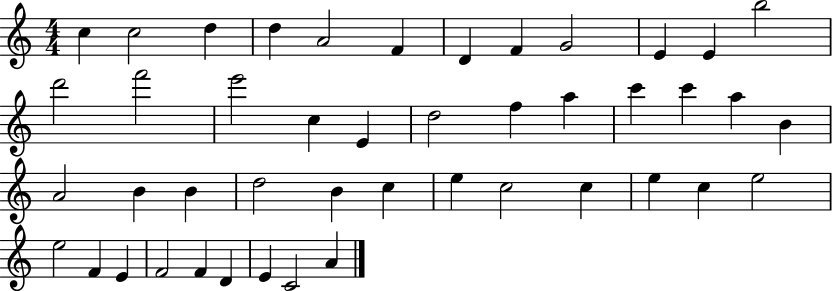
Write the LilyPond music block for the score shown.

{
  \clef treble
  \numericTimeSignature
  \time 4/4
  \key c \major
  c''4 c''2 d''4 | d''4 a'2 f'4 | d'4 f'4 g'2 | e'4 e'4 b''2 | \break d'''2 f'''2 | e'''2 c''4 e'4 | d''2 f''4 a''4 | c'''4 c'''4 a''4 b'4 | \break a'2 b'4 b'4 | d''2 b'4 c''4 | e''4 c''2 c''4 | e''4 c''4 e''2 | \break e''2 f'4 e'4 | f'2 f'4 d'4 | e'4 c'2 a'4 | \bar "|."
}